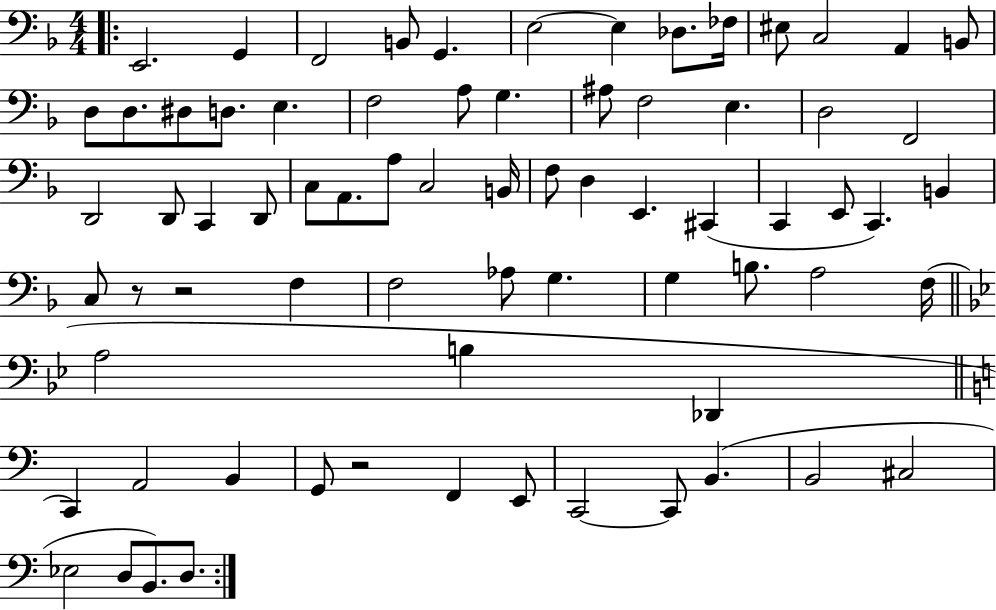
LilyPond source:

{
  \clef bass
  \numericTimeSignature
  \time 4/4
  \key f \major
  \repeat volta 2 { \bar ".|:" e,2. g,4 | f,2 b,8 g,4. | e2~ e4 des8. fes16 | eis8 c2 a,4 b,8 | \break d8 d8. dis8 d8. e4. | f2 a8 g4. | ais8 f2 e4. | d2 f,2 | \break d,2 d,8 c,4 d,8 | c8 a,8. a8 c2 b,16 | f8 d4 e,4. cis,4( | c,4 e,8 c,4.) b,4 | \break c8 r8 r2 f4 | f2 aes8 g4. | g4 b8. a2 f16( | \bar "||" \break \key g \minor a2 b4 des,4 | \bar "||" \break \key c \major c,4) a,2 b,4 | g,8 r2 f,4 e,8 | c,2~ c,8 b,4.( | b,2 cis2 | \break ees2 d8 b,8.) d8. | }
}